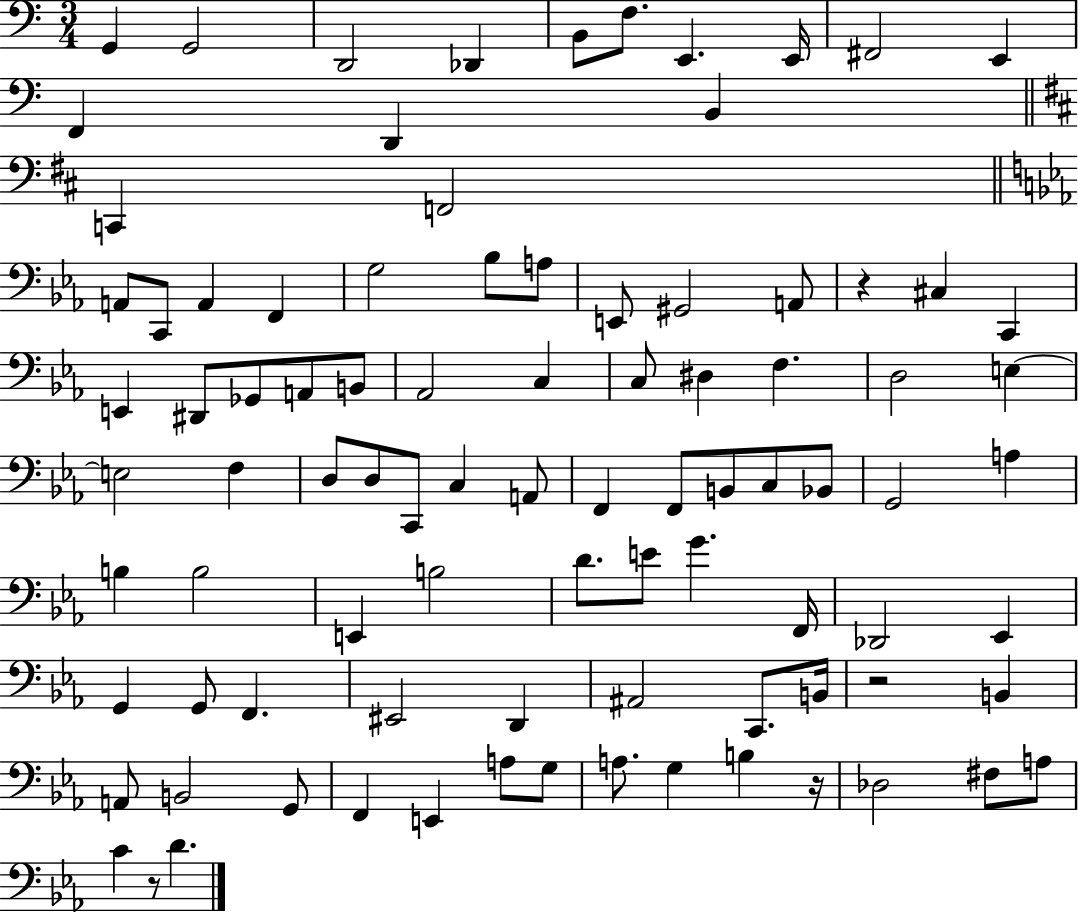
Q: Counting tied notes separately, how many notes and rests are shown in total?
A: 91